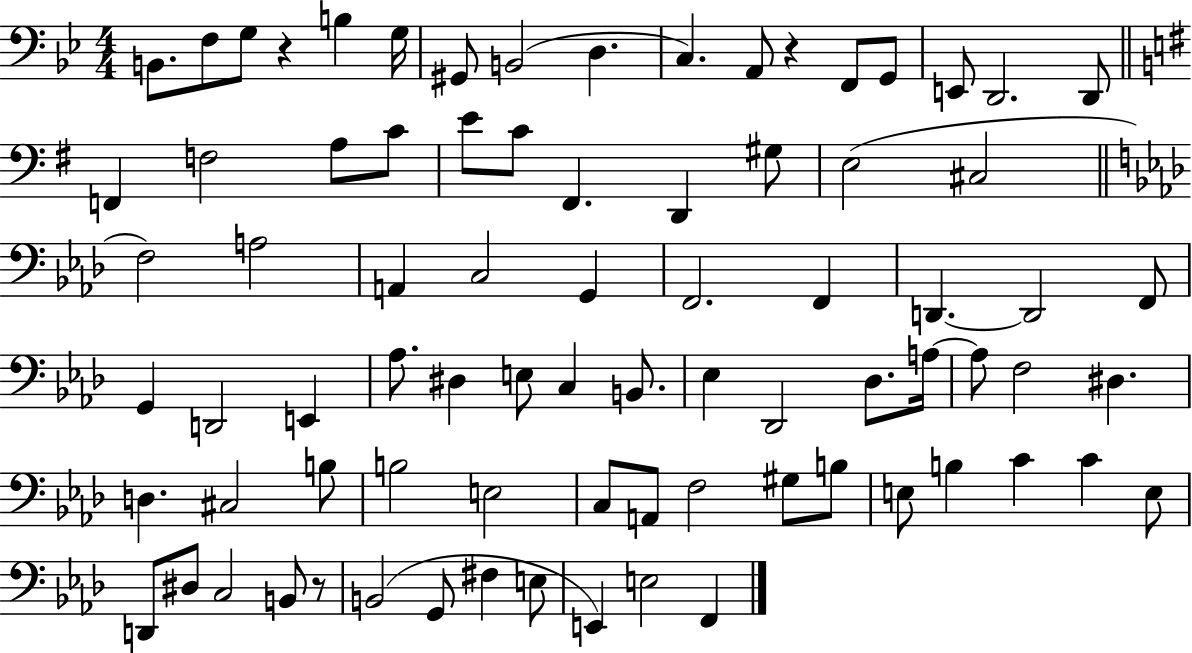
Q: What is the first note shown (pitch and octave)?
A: B2